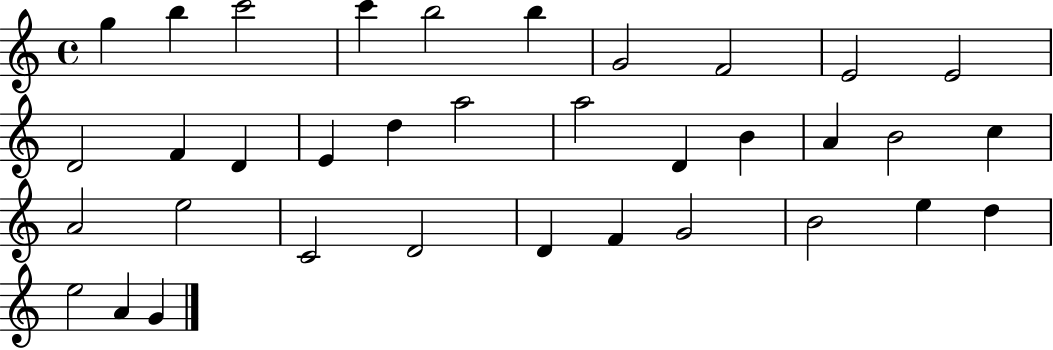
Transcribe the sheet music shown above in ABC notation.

X:1
T:
M:C
L:1/8
K:C
g2 b2 c'4 | c'2 b4 b2 | G4 F4 | E4 E4 |
D4 F2 D2 | E2 d2 a4 | a4 D2 B2 | A2 B4 c2 |
A4 e4 | C4 D4 | D2 F2 G4 | B4 e2 d2 |
e4 A2 G2 |]